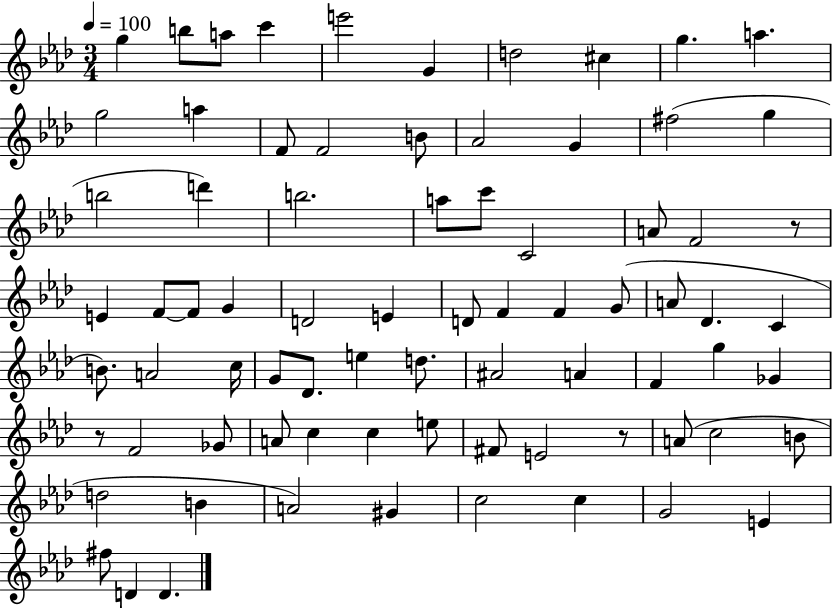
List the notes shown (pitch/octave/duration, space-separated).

G5/q B5/e A5/e C6/q E6/h G4/q D5/h C#5/q G5/q. A5/q. G5/h A5/q F4/e F4/h B4/e Ab4/h G4/q F#5/h G5/q B5/h D6/q B5/h. A5/e C6/e C4/h A4/e F4/h R/e E4/q F4/e F4/e G4/q D4/h E4/q D4/e F4/q F4/q G4/e A4/e Db4/q. C4/q B4/e. A4/h C5/s G4/e Db4/e. E5/q D5/e. A#4/h A4/q F4/q G5/q Gb4/q R/e F4/h Gb4/e A4/e C5/q C5/q E5/e F#4/e E4/h R/e A4/e C5/h B4/e D5/h B4/q A4/h G#4/q C5/h C5/q G4/h E4/q F#5/e D4/q D4/q.